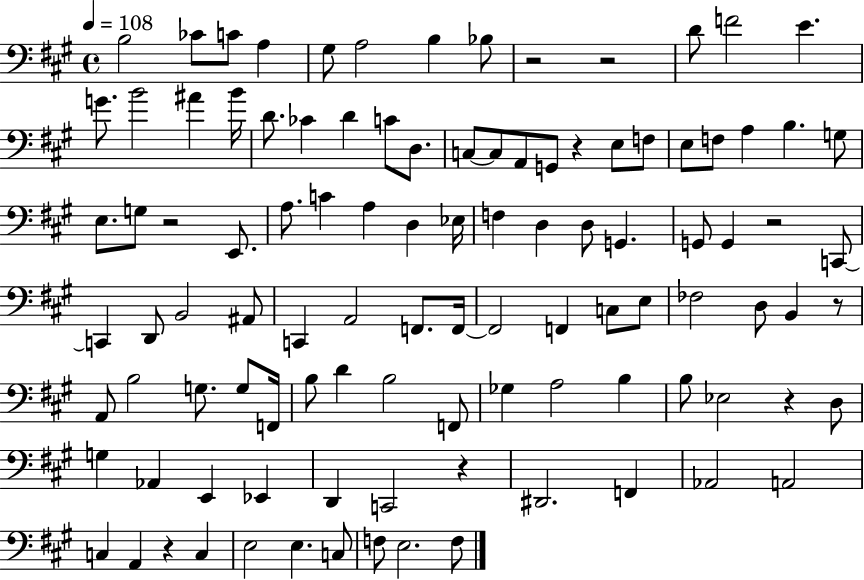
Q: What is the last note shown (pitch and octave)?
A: F3